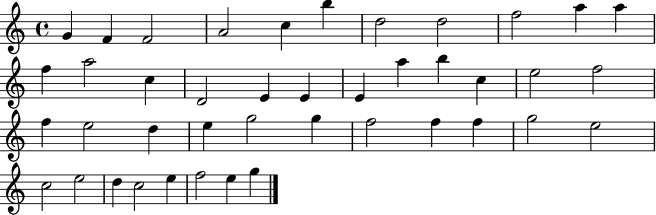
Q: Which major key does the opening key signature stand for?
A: C major